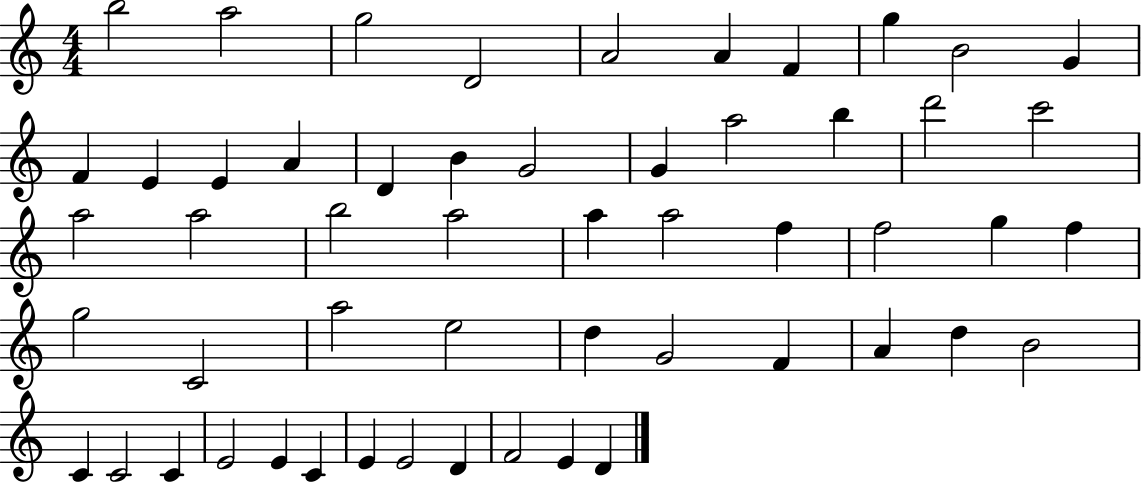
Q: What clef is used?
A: treble